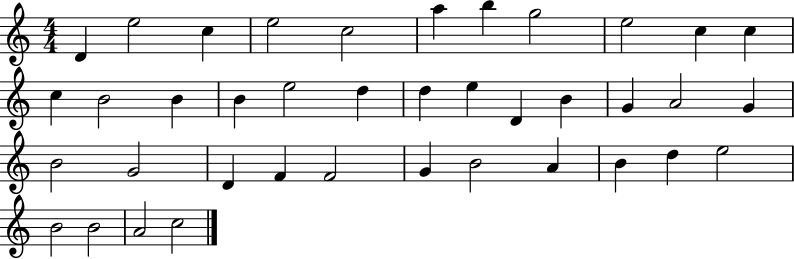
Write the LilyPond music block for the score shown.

{
  \clef treble
  \numericTimeSignature
  \time 4/4
  \key c \major
  d'4 e''2 c''4 | e''2 c''2 | a''4 b''4 g''2 | e''2 c''4 c''4 | \break c''4 b'2 b'4 | b'4 e''2 d''4 | d''4 e''4 d'4 b'4 | g'4 a'2 g'4 | \break b'2 g'2 | d'4 f'4 f'2 | g'4 b'2 a'4 | b'4 d''4 e''2 | \break b'2 b'2 | a'2 c''2 | \bar "|."
}